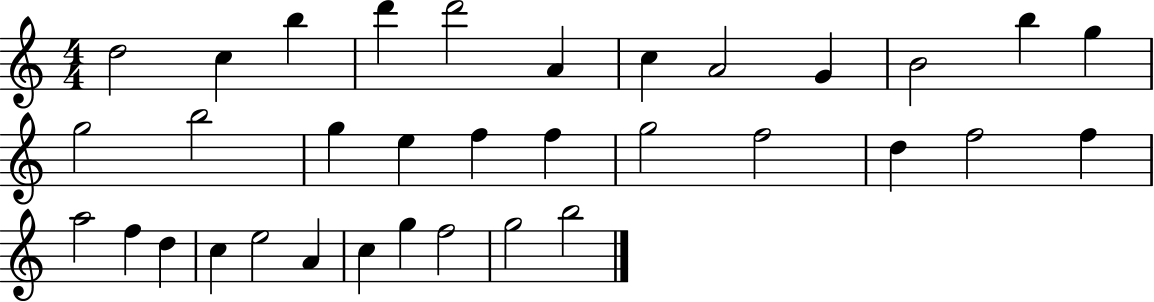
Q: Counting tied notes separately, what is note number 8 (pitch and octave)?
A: A4